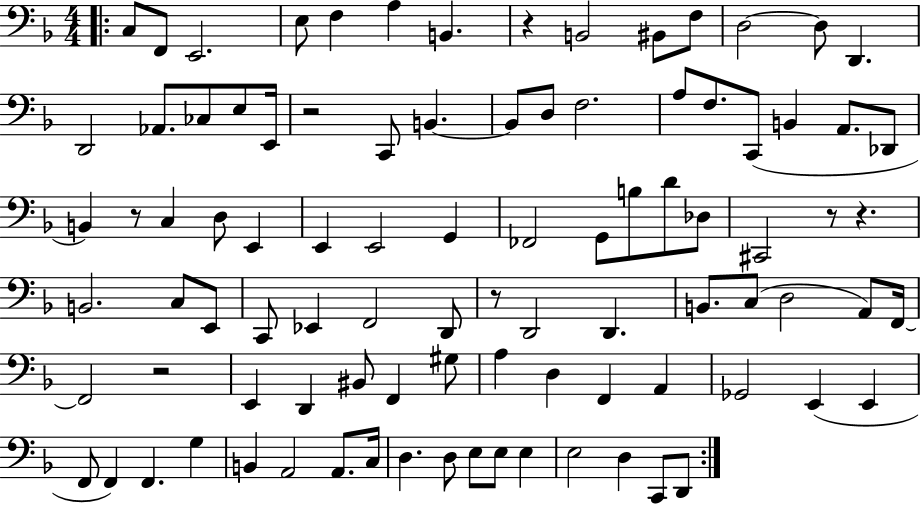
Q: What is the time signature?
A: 4/4